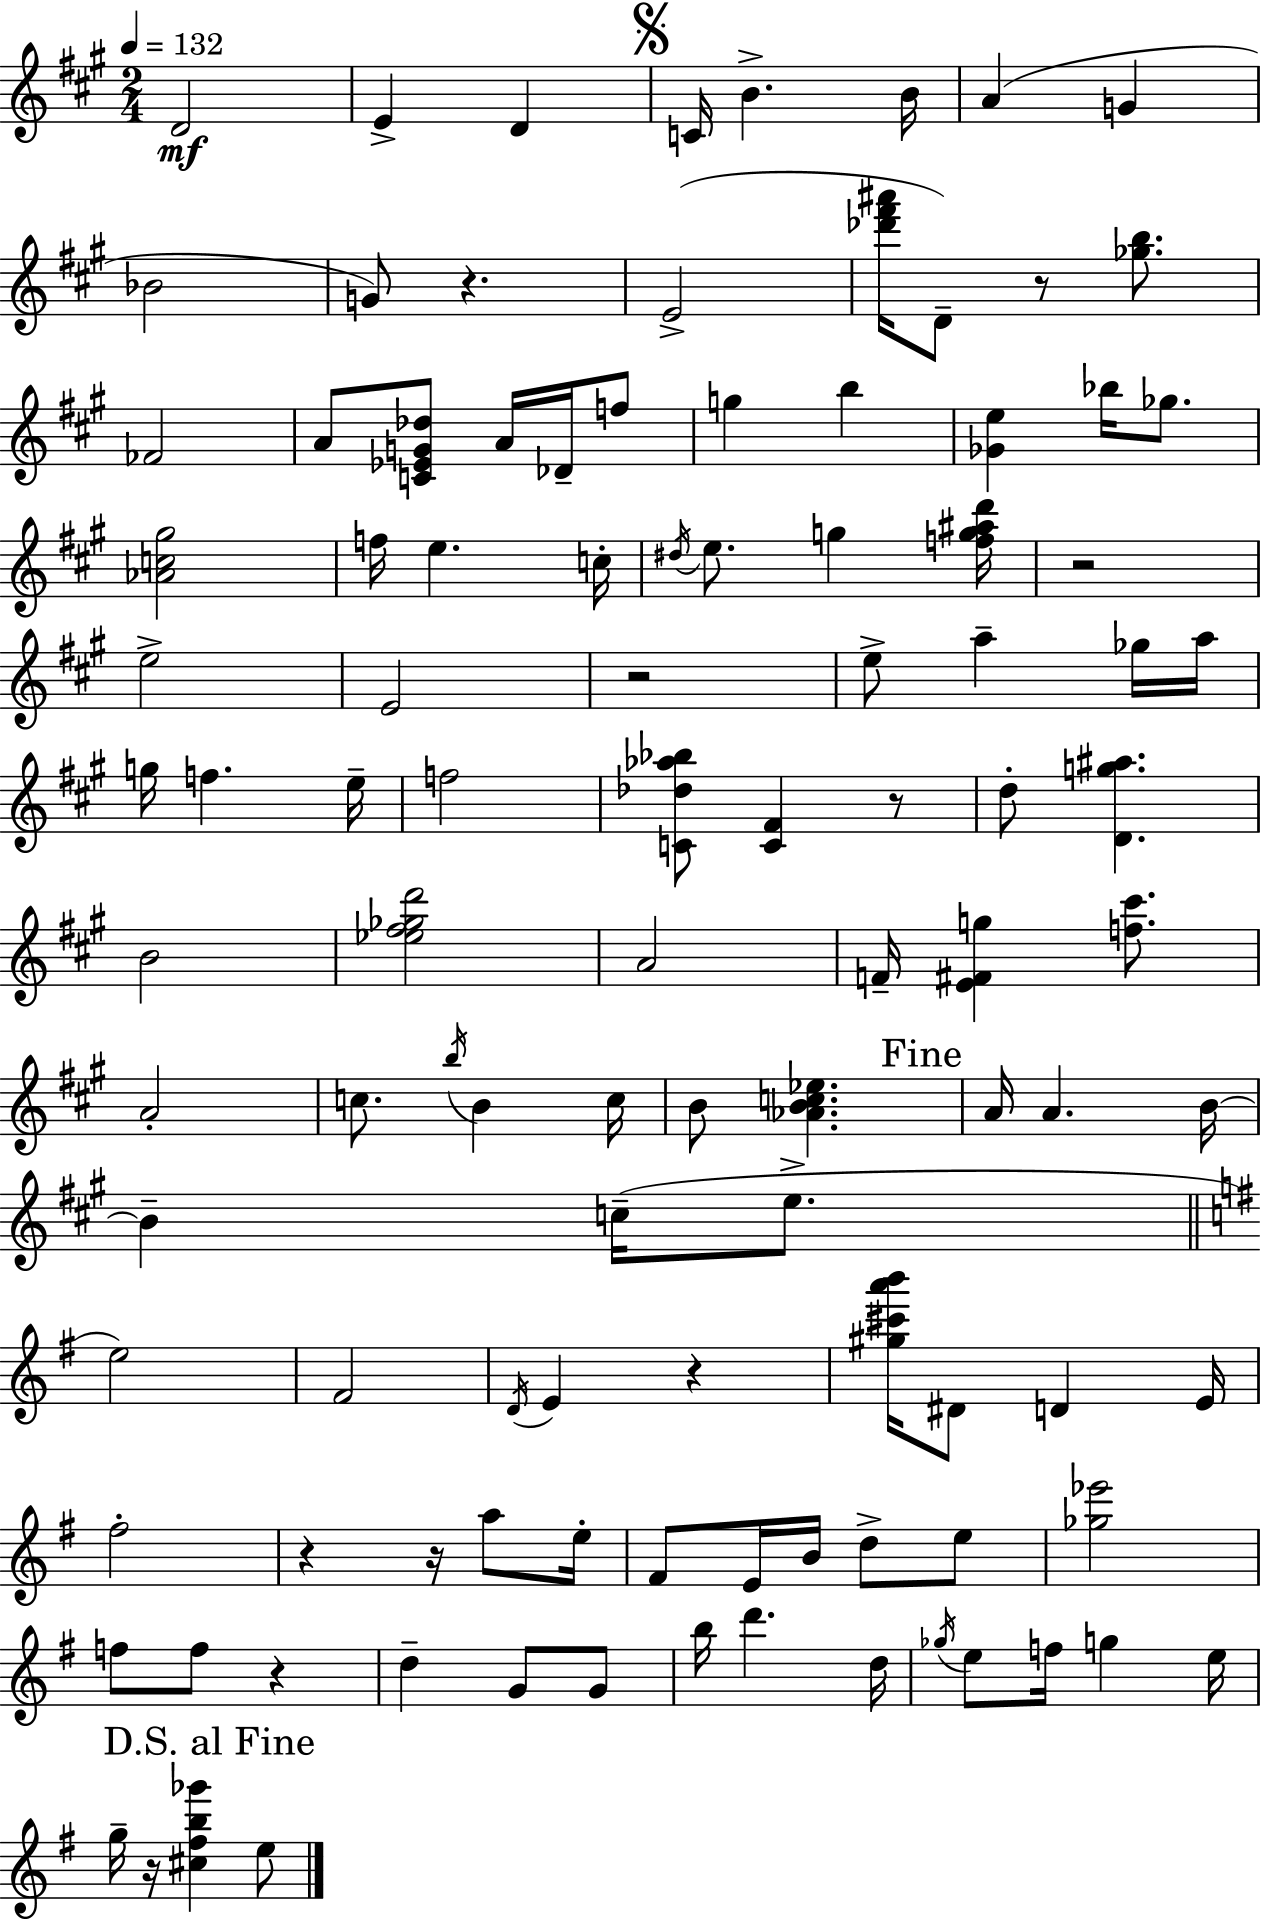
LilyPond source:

{
  \clef treble
  \numericTimeSignature
  \time 2/4
  \key a \major
  \tempo 4 = 132
  d'2\mf | e'4-> d'4 | \mark \markup { \musicglyph "scripts.segno" } c'16 b'4.-> b'16 | a'4( g'4 | \break bes'2 | g'8) r4. | e'2->( | <des''' fis''' ais'''>16 d'8--) r8 <ges'' b''>8. | \break fes'2 | a'8 <c' ees' g' des''>8 a'16 des'16-- f''8 | g''4 b''4 | <ges' e''>4 bes''16 ges''8. | \break <aes' c'' gis''>2 | f''16 e''4. c''16-. | \acciaccatura { dis''16 } e''8. g''4 <f'' g'' ais'' d'''>16 | r2 | \break e''2-> | e'2 | r2 | e''8-> a''4-- ges''16 a''16 | \break g''16 f''4. e''16-- | f''2 | <c' des'' aes'' bes''>8 <c' fis'>4 r8 | d''8-. <d' g'' ais''>4. | \break b'2 | <ees'' fis'' ges'' d'''>2 | a'2 | f'16-- <e' fis' g''>4 <f'' cis'''>8. | \break a'2-. | c''8. \acciaccatura { b''16 } b'4 c''16 | b'8 <aes' b' c'' ees''>4. | \once \override Score.RehearsalMark.break-visibility = #begin-of-line-invisible \once \override Score.RehearsalMark.self-alignment-X = #RIGHT \mark "Fine" a'16 a'4. b'16~ | \break b'4-- c''16--( e''8.-> | \bar "||" \break \key g \major e''2) | fis'2 | \acciaccatura { d'16 } e'4 r4 | <gis'' cis''' a''' b'''>16 dis'8 d'4 e'16 | \break fis''2-. | r4 r16 a''8 e''16-. | fis'8 e'16 b'16 d''8-> e''8 | <ges'' ees'''>2 | \break f''8 f''8 r4 | d''4-- g'8 g'8 | b''16 d'''4. d''16 | \acciaccatura { ges''16 } e''8 f''16 g''4 e''16 | \break g''16-- r16 <cis'' fis'' b'' ges'''>4 e''8 | \once \override Score.RehearsalMark.break-visibility = #begin-of-line-invisible \once \override Score.RehearsalMark.self-alignment-X = #RIGHT \mark "D.S. al Fine" \bar "|."
}